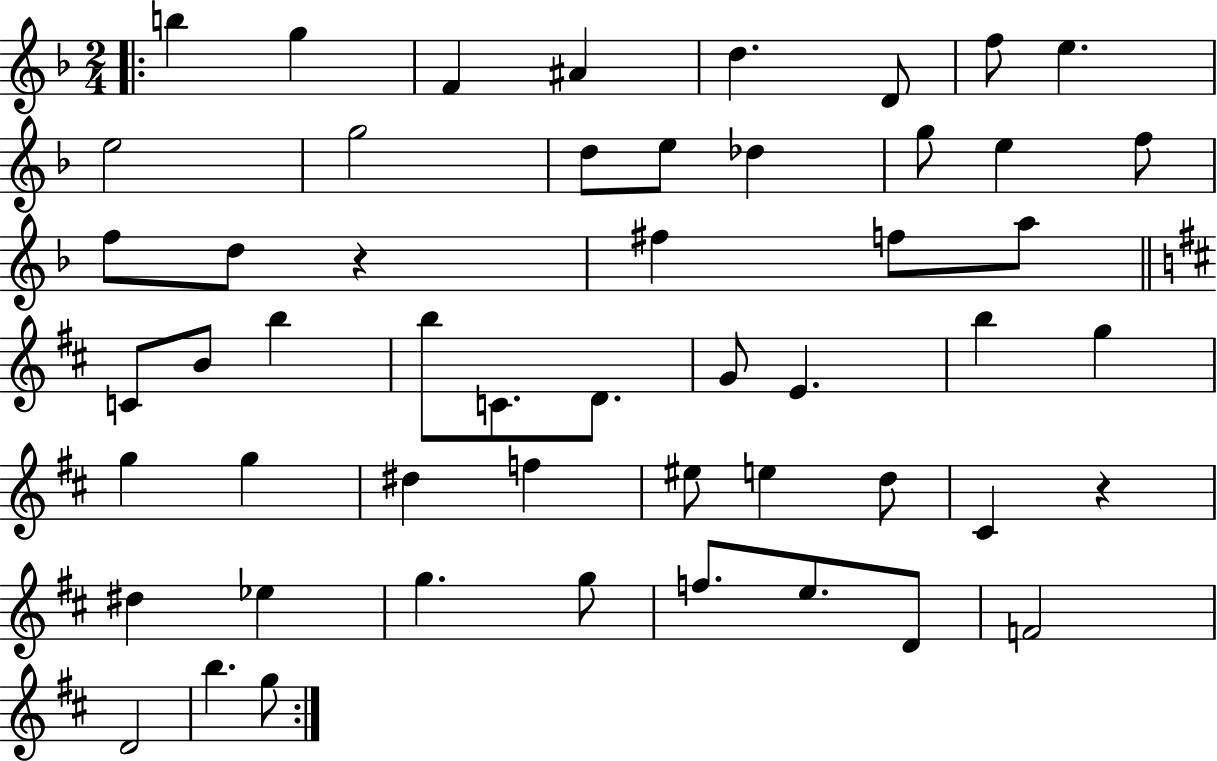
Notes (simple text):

B5/q G5/q F4/q A#4/q D5/q. D4/e F5/e E5/q. E5/h G5/h D5/e E5/e Db5/q G5/e E5/q F5/e F5/e D5/e R/q F#5/q F5/e A5/e C4/e B4/e B5/q B5/e C4/e. D4/e. G4/e E4/q. B5/q G5/q G5/q G5/q D#5/q F5/q E#5/e E5/q D5/e C#4/q R/q D#5/q Eb5/q G5/q. G5/e F5/e. E5/e. D4/e F4/h D4/h B5/q. G5/e